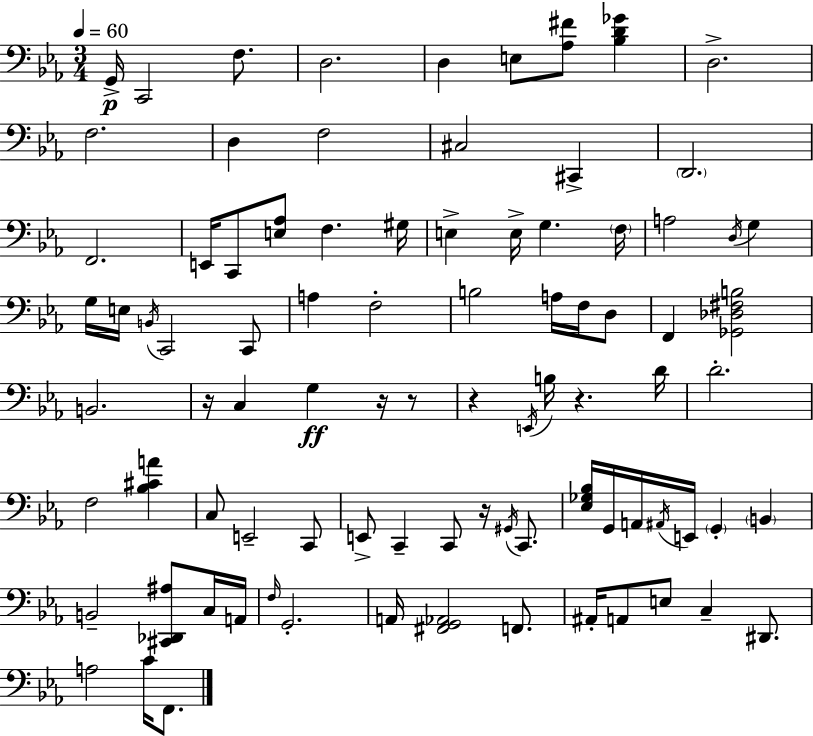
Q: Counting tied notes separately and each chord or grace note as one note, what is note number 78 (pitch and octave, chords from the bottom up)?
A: C3